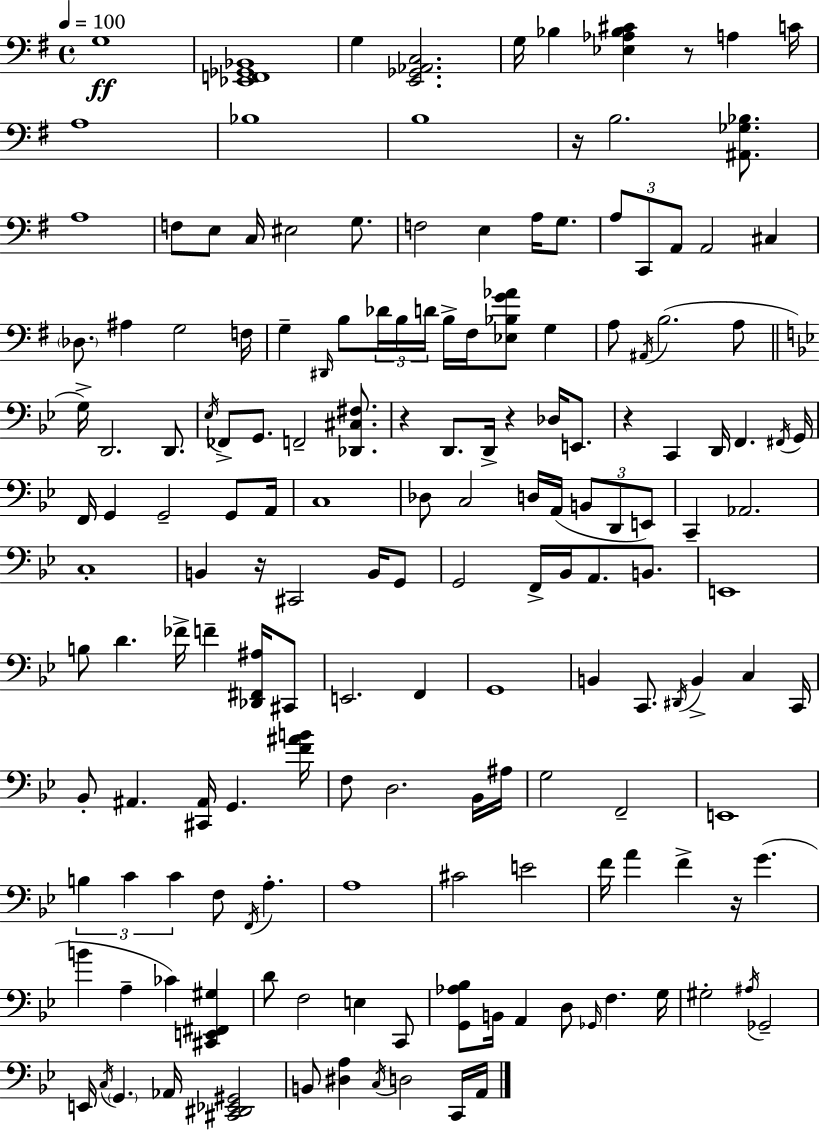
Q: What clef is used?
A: bass